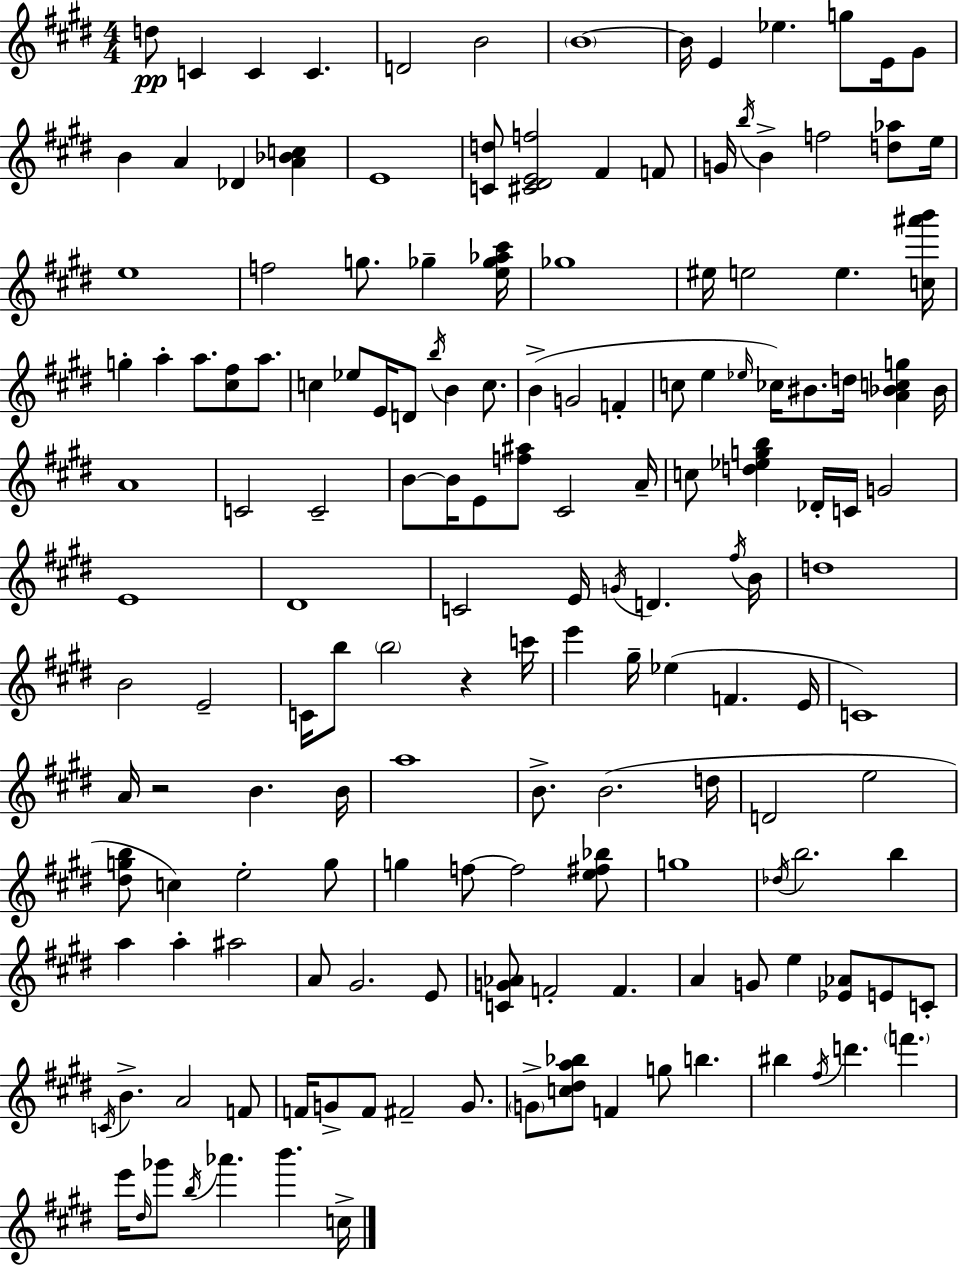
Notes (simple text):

D5/e C4/q C4/q C4/q. D4/h B4/h B4/w B4/s E4/q Eb5/q. G5/e E4/s G#4/e B4/q A4/q Db4/q [A4,Bb4,C5]/q E4/w [C4,D5]/e [C#4,D#4,E4,F5]/h F#4/q F4/e G4/s {B5/s} B4/q F5/h [D5,Ab5]/e E5/s E5/w F5/h G5/e. Gb5/q [E5,Gb5,Ab5,C#6]/s Gb5/w E#5/s E5/h E5/q. [C5,A#6,B6]/s G5/q A5/q A5/e. [C#5,F#5]/e A5/e. C5/q Eb5/e E4/s D4/e {B5/s} B4/q C5/e. B4/q G4/h F4/q C5/e E5/q {Eb5/s} Cb5/s B#4/e. D5/s [A4,Bb4,C5,G5]/q Bb4/s A4/w C4/h C4/h B4/e B4/s E4/e [F5,A#5]/e C#4/h A4/s C5/e [D5,Eb5,G5,B5]/q Db4/s C4/s G4/h E4/w D#4/w C4/h E4/s {G4/s} D4/q. {F#5/s} B4/s D5/w B4/h E4/h C4/s B5/e B5/h R/q C6/s E6/q G#5/s Eb5/q F4/q. E4/s C4/w A4/s R/h B4/q. B4/s A5/w B4/e. B4/h. D5/s D4/h E5/h [D#5,G5,B5]/e C5/q E5/h G5/e G5/q F5/e F5/h [E5,F#5,Bb5]/e G5/w {Db5/s} B5/h. B5/q A5/q A5/q A#5/h A4/e G#4/h. E4/e [C4,G4,Ab4]/e F4/h F4/q. A4/q G4/e E5/q [Eb4,Ab4]/e E4/e C4/e {C4/s} B4/q. A4/h F4/e F4/s G4/e F4/e F#4/h G4/e. G4/e [C5,D#5,A5,Bb5]/e F4/q G5/e B5/q. B#5/q {F#5/s} D6/q. F6/q. E6/s {D#5/s} Gb6/e {B5/s} Ab6/q. B6/q. C5/s